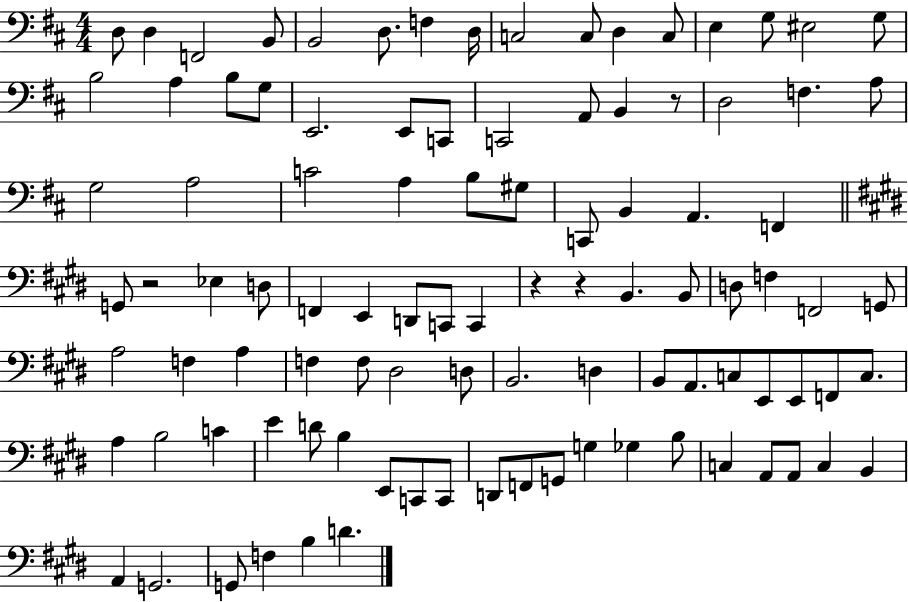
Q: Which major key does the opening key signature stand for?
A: D major